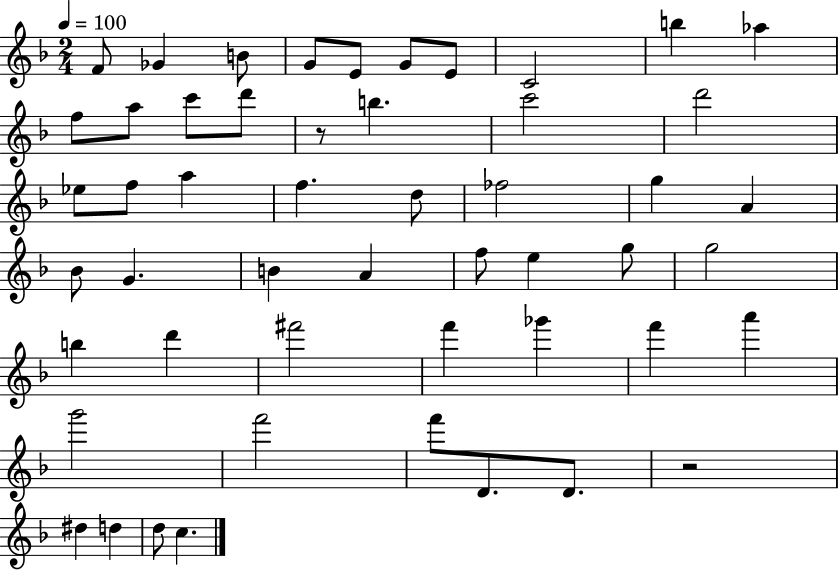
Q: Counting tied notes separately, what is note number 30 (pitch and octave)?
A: F5